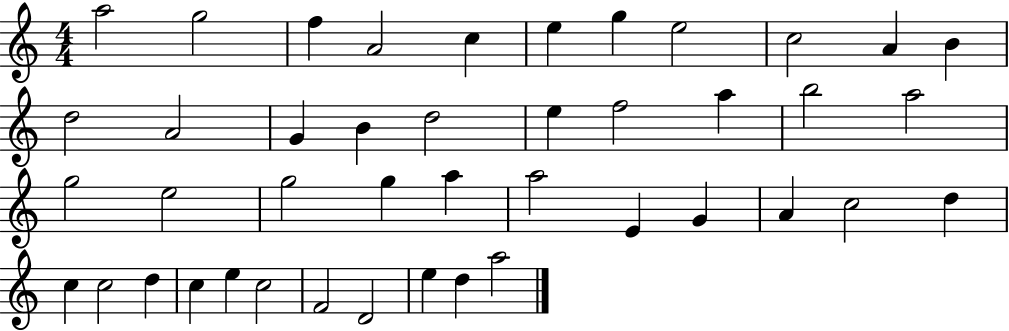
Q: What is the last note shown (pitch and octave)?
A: A5